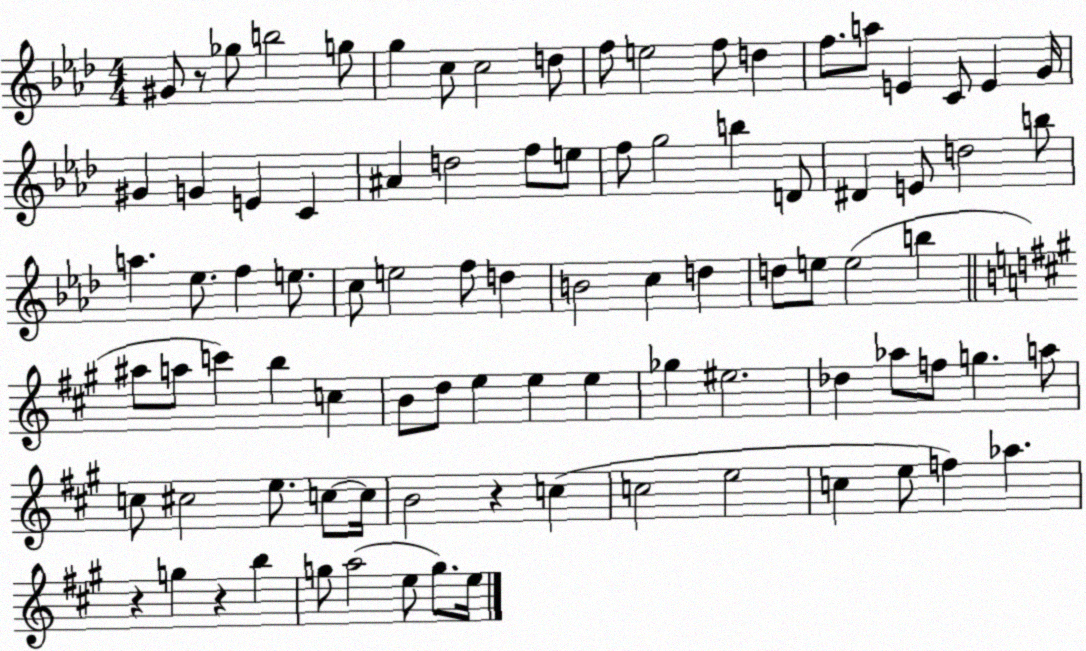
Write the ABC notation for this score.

X:1
T:
M:4/4
L:1/8
K:Ab
^G z _g =b4 =g | g2 c c4 =d | f =e4 f =d2 | f3/2 =a =E2 C =E2 G/2 |
^G2 =G2 =E2 C2 | ^A2 =d4 f =e | f g4 =b2 =D | ^D2 =E =d4 =b |
=a3 e3/2 f2 =e3/2 | c =e4 f =d2 | =B4 c2 =d2 | =d =e (=e4 =b2 ||
K:A
^a =a =c'2) b2 =c2 | B d e2 e2 e2 | _g2 ^e6 | _d2 _a =f =g3 =a |
=c ^c4 e3/2 =c- =c/2 | B4 z2 (=c2 | =c4 e4 | =c2 e =f2) _a3 |
z2 =g2 z2 b2 | =g (a4 e =g3/2) e/2 |]